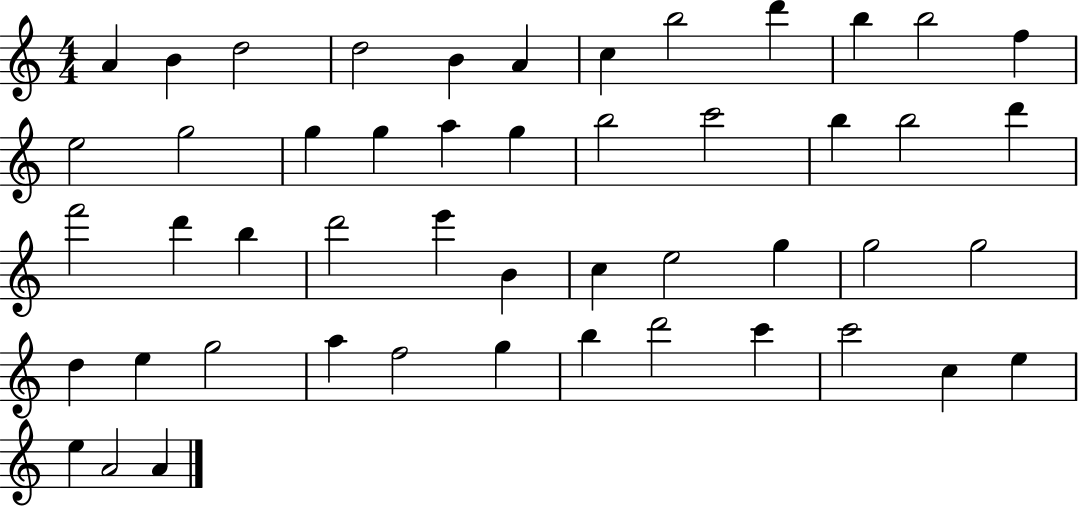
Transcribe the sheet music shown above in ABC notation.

X:1
T:
M:4/4
L:1/8
K:C
A2 B2 d4 | d4 B2 A2 | c2 b4 d'2 | b2 b4 f2 |
e4 g4 | g2 g2 a2 g2 | b4 c'4 | b2 b4 d'2 |
f'4 d'2 b2 | d'4 e'2 B2 | c2 e4 g2 | g4 g4 |
d2 e2 g4 | a2 f4 g2 | b2 d'4 c'2 | c'4 c2 e2 |
e2 A4 A2 |]